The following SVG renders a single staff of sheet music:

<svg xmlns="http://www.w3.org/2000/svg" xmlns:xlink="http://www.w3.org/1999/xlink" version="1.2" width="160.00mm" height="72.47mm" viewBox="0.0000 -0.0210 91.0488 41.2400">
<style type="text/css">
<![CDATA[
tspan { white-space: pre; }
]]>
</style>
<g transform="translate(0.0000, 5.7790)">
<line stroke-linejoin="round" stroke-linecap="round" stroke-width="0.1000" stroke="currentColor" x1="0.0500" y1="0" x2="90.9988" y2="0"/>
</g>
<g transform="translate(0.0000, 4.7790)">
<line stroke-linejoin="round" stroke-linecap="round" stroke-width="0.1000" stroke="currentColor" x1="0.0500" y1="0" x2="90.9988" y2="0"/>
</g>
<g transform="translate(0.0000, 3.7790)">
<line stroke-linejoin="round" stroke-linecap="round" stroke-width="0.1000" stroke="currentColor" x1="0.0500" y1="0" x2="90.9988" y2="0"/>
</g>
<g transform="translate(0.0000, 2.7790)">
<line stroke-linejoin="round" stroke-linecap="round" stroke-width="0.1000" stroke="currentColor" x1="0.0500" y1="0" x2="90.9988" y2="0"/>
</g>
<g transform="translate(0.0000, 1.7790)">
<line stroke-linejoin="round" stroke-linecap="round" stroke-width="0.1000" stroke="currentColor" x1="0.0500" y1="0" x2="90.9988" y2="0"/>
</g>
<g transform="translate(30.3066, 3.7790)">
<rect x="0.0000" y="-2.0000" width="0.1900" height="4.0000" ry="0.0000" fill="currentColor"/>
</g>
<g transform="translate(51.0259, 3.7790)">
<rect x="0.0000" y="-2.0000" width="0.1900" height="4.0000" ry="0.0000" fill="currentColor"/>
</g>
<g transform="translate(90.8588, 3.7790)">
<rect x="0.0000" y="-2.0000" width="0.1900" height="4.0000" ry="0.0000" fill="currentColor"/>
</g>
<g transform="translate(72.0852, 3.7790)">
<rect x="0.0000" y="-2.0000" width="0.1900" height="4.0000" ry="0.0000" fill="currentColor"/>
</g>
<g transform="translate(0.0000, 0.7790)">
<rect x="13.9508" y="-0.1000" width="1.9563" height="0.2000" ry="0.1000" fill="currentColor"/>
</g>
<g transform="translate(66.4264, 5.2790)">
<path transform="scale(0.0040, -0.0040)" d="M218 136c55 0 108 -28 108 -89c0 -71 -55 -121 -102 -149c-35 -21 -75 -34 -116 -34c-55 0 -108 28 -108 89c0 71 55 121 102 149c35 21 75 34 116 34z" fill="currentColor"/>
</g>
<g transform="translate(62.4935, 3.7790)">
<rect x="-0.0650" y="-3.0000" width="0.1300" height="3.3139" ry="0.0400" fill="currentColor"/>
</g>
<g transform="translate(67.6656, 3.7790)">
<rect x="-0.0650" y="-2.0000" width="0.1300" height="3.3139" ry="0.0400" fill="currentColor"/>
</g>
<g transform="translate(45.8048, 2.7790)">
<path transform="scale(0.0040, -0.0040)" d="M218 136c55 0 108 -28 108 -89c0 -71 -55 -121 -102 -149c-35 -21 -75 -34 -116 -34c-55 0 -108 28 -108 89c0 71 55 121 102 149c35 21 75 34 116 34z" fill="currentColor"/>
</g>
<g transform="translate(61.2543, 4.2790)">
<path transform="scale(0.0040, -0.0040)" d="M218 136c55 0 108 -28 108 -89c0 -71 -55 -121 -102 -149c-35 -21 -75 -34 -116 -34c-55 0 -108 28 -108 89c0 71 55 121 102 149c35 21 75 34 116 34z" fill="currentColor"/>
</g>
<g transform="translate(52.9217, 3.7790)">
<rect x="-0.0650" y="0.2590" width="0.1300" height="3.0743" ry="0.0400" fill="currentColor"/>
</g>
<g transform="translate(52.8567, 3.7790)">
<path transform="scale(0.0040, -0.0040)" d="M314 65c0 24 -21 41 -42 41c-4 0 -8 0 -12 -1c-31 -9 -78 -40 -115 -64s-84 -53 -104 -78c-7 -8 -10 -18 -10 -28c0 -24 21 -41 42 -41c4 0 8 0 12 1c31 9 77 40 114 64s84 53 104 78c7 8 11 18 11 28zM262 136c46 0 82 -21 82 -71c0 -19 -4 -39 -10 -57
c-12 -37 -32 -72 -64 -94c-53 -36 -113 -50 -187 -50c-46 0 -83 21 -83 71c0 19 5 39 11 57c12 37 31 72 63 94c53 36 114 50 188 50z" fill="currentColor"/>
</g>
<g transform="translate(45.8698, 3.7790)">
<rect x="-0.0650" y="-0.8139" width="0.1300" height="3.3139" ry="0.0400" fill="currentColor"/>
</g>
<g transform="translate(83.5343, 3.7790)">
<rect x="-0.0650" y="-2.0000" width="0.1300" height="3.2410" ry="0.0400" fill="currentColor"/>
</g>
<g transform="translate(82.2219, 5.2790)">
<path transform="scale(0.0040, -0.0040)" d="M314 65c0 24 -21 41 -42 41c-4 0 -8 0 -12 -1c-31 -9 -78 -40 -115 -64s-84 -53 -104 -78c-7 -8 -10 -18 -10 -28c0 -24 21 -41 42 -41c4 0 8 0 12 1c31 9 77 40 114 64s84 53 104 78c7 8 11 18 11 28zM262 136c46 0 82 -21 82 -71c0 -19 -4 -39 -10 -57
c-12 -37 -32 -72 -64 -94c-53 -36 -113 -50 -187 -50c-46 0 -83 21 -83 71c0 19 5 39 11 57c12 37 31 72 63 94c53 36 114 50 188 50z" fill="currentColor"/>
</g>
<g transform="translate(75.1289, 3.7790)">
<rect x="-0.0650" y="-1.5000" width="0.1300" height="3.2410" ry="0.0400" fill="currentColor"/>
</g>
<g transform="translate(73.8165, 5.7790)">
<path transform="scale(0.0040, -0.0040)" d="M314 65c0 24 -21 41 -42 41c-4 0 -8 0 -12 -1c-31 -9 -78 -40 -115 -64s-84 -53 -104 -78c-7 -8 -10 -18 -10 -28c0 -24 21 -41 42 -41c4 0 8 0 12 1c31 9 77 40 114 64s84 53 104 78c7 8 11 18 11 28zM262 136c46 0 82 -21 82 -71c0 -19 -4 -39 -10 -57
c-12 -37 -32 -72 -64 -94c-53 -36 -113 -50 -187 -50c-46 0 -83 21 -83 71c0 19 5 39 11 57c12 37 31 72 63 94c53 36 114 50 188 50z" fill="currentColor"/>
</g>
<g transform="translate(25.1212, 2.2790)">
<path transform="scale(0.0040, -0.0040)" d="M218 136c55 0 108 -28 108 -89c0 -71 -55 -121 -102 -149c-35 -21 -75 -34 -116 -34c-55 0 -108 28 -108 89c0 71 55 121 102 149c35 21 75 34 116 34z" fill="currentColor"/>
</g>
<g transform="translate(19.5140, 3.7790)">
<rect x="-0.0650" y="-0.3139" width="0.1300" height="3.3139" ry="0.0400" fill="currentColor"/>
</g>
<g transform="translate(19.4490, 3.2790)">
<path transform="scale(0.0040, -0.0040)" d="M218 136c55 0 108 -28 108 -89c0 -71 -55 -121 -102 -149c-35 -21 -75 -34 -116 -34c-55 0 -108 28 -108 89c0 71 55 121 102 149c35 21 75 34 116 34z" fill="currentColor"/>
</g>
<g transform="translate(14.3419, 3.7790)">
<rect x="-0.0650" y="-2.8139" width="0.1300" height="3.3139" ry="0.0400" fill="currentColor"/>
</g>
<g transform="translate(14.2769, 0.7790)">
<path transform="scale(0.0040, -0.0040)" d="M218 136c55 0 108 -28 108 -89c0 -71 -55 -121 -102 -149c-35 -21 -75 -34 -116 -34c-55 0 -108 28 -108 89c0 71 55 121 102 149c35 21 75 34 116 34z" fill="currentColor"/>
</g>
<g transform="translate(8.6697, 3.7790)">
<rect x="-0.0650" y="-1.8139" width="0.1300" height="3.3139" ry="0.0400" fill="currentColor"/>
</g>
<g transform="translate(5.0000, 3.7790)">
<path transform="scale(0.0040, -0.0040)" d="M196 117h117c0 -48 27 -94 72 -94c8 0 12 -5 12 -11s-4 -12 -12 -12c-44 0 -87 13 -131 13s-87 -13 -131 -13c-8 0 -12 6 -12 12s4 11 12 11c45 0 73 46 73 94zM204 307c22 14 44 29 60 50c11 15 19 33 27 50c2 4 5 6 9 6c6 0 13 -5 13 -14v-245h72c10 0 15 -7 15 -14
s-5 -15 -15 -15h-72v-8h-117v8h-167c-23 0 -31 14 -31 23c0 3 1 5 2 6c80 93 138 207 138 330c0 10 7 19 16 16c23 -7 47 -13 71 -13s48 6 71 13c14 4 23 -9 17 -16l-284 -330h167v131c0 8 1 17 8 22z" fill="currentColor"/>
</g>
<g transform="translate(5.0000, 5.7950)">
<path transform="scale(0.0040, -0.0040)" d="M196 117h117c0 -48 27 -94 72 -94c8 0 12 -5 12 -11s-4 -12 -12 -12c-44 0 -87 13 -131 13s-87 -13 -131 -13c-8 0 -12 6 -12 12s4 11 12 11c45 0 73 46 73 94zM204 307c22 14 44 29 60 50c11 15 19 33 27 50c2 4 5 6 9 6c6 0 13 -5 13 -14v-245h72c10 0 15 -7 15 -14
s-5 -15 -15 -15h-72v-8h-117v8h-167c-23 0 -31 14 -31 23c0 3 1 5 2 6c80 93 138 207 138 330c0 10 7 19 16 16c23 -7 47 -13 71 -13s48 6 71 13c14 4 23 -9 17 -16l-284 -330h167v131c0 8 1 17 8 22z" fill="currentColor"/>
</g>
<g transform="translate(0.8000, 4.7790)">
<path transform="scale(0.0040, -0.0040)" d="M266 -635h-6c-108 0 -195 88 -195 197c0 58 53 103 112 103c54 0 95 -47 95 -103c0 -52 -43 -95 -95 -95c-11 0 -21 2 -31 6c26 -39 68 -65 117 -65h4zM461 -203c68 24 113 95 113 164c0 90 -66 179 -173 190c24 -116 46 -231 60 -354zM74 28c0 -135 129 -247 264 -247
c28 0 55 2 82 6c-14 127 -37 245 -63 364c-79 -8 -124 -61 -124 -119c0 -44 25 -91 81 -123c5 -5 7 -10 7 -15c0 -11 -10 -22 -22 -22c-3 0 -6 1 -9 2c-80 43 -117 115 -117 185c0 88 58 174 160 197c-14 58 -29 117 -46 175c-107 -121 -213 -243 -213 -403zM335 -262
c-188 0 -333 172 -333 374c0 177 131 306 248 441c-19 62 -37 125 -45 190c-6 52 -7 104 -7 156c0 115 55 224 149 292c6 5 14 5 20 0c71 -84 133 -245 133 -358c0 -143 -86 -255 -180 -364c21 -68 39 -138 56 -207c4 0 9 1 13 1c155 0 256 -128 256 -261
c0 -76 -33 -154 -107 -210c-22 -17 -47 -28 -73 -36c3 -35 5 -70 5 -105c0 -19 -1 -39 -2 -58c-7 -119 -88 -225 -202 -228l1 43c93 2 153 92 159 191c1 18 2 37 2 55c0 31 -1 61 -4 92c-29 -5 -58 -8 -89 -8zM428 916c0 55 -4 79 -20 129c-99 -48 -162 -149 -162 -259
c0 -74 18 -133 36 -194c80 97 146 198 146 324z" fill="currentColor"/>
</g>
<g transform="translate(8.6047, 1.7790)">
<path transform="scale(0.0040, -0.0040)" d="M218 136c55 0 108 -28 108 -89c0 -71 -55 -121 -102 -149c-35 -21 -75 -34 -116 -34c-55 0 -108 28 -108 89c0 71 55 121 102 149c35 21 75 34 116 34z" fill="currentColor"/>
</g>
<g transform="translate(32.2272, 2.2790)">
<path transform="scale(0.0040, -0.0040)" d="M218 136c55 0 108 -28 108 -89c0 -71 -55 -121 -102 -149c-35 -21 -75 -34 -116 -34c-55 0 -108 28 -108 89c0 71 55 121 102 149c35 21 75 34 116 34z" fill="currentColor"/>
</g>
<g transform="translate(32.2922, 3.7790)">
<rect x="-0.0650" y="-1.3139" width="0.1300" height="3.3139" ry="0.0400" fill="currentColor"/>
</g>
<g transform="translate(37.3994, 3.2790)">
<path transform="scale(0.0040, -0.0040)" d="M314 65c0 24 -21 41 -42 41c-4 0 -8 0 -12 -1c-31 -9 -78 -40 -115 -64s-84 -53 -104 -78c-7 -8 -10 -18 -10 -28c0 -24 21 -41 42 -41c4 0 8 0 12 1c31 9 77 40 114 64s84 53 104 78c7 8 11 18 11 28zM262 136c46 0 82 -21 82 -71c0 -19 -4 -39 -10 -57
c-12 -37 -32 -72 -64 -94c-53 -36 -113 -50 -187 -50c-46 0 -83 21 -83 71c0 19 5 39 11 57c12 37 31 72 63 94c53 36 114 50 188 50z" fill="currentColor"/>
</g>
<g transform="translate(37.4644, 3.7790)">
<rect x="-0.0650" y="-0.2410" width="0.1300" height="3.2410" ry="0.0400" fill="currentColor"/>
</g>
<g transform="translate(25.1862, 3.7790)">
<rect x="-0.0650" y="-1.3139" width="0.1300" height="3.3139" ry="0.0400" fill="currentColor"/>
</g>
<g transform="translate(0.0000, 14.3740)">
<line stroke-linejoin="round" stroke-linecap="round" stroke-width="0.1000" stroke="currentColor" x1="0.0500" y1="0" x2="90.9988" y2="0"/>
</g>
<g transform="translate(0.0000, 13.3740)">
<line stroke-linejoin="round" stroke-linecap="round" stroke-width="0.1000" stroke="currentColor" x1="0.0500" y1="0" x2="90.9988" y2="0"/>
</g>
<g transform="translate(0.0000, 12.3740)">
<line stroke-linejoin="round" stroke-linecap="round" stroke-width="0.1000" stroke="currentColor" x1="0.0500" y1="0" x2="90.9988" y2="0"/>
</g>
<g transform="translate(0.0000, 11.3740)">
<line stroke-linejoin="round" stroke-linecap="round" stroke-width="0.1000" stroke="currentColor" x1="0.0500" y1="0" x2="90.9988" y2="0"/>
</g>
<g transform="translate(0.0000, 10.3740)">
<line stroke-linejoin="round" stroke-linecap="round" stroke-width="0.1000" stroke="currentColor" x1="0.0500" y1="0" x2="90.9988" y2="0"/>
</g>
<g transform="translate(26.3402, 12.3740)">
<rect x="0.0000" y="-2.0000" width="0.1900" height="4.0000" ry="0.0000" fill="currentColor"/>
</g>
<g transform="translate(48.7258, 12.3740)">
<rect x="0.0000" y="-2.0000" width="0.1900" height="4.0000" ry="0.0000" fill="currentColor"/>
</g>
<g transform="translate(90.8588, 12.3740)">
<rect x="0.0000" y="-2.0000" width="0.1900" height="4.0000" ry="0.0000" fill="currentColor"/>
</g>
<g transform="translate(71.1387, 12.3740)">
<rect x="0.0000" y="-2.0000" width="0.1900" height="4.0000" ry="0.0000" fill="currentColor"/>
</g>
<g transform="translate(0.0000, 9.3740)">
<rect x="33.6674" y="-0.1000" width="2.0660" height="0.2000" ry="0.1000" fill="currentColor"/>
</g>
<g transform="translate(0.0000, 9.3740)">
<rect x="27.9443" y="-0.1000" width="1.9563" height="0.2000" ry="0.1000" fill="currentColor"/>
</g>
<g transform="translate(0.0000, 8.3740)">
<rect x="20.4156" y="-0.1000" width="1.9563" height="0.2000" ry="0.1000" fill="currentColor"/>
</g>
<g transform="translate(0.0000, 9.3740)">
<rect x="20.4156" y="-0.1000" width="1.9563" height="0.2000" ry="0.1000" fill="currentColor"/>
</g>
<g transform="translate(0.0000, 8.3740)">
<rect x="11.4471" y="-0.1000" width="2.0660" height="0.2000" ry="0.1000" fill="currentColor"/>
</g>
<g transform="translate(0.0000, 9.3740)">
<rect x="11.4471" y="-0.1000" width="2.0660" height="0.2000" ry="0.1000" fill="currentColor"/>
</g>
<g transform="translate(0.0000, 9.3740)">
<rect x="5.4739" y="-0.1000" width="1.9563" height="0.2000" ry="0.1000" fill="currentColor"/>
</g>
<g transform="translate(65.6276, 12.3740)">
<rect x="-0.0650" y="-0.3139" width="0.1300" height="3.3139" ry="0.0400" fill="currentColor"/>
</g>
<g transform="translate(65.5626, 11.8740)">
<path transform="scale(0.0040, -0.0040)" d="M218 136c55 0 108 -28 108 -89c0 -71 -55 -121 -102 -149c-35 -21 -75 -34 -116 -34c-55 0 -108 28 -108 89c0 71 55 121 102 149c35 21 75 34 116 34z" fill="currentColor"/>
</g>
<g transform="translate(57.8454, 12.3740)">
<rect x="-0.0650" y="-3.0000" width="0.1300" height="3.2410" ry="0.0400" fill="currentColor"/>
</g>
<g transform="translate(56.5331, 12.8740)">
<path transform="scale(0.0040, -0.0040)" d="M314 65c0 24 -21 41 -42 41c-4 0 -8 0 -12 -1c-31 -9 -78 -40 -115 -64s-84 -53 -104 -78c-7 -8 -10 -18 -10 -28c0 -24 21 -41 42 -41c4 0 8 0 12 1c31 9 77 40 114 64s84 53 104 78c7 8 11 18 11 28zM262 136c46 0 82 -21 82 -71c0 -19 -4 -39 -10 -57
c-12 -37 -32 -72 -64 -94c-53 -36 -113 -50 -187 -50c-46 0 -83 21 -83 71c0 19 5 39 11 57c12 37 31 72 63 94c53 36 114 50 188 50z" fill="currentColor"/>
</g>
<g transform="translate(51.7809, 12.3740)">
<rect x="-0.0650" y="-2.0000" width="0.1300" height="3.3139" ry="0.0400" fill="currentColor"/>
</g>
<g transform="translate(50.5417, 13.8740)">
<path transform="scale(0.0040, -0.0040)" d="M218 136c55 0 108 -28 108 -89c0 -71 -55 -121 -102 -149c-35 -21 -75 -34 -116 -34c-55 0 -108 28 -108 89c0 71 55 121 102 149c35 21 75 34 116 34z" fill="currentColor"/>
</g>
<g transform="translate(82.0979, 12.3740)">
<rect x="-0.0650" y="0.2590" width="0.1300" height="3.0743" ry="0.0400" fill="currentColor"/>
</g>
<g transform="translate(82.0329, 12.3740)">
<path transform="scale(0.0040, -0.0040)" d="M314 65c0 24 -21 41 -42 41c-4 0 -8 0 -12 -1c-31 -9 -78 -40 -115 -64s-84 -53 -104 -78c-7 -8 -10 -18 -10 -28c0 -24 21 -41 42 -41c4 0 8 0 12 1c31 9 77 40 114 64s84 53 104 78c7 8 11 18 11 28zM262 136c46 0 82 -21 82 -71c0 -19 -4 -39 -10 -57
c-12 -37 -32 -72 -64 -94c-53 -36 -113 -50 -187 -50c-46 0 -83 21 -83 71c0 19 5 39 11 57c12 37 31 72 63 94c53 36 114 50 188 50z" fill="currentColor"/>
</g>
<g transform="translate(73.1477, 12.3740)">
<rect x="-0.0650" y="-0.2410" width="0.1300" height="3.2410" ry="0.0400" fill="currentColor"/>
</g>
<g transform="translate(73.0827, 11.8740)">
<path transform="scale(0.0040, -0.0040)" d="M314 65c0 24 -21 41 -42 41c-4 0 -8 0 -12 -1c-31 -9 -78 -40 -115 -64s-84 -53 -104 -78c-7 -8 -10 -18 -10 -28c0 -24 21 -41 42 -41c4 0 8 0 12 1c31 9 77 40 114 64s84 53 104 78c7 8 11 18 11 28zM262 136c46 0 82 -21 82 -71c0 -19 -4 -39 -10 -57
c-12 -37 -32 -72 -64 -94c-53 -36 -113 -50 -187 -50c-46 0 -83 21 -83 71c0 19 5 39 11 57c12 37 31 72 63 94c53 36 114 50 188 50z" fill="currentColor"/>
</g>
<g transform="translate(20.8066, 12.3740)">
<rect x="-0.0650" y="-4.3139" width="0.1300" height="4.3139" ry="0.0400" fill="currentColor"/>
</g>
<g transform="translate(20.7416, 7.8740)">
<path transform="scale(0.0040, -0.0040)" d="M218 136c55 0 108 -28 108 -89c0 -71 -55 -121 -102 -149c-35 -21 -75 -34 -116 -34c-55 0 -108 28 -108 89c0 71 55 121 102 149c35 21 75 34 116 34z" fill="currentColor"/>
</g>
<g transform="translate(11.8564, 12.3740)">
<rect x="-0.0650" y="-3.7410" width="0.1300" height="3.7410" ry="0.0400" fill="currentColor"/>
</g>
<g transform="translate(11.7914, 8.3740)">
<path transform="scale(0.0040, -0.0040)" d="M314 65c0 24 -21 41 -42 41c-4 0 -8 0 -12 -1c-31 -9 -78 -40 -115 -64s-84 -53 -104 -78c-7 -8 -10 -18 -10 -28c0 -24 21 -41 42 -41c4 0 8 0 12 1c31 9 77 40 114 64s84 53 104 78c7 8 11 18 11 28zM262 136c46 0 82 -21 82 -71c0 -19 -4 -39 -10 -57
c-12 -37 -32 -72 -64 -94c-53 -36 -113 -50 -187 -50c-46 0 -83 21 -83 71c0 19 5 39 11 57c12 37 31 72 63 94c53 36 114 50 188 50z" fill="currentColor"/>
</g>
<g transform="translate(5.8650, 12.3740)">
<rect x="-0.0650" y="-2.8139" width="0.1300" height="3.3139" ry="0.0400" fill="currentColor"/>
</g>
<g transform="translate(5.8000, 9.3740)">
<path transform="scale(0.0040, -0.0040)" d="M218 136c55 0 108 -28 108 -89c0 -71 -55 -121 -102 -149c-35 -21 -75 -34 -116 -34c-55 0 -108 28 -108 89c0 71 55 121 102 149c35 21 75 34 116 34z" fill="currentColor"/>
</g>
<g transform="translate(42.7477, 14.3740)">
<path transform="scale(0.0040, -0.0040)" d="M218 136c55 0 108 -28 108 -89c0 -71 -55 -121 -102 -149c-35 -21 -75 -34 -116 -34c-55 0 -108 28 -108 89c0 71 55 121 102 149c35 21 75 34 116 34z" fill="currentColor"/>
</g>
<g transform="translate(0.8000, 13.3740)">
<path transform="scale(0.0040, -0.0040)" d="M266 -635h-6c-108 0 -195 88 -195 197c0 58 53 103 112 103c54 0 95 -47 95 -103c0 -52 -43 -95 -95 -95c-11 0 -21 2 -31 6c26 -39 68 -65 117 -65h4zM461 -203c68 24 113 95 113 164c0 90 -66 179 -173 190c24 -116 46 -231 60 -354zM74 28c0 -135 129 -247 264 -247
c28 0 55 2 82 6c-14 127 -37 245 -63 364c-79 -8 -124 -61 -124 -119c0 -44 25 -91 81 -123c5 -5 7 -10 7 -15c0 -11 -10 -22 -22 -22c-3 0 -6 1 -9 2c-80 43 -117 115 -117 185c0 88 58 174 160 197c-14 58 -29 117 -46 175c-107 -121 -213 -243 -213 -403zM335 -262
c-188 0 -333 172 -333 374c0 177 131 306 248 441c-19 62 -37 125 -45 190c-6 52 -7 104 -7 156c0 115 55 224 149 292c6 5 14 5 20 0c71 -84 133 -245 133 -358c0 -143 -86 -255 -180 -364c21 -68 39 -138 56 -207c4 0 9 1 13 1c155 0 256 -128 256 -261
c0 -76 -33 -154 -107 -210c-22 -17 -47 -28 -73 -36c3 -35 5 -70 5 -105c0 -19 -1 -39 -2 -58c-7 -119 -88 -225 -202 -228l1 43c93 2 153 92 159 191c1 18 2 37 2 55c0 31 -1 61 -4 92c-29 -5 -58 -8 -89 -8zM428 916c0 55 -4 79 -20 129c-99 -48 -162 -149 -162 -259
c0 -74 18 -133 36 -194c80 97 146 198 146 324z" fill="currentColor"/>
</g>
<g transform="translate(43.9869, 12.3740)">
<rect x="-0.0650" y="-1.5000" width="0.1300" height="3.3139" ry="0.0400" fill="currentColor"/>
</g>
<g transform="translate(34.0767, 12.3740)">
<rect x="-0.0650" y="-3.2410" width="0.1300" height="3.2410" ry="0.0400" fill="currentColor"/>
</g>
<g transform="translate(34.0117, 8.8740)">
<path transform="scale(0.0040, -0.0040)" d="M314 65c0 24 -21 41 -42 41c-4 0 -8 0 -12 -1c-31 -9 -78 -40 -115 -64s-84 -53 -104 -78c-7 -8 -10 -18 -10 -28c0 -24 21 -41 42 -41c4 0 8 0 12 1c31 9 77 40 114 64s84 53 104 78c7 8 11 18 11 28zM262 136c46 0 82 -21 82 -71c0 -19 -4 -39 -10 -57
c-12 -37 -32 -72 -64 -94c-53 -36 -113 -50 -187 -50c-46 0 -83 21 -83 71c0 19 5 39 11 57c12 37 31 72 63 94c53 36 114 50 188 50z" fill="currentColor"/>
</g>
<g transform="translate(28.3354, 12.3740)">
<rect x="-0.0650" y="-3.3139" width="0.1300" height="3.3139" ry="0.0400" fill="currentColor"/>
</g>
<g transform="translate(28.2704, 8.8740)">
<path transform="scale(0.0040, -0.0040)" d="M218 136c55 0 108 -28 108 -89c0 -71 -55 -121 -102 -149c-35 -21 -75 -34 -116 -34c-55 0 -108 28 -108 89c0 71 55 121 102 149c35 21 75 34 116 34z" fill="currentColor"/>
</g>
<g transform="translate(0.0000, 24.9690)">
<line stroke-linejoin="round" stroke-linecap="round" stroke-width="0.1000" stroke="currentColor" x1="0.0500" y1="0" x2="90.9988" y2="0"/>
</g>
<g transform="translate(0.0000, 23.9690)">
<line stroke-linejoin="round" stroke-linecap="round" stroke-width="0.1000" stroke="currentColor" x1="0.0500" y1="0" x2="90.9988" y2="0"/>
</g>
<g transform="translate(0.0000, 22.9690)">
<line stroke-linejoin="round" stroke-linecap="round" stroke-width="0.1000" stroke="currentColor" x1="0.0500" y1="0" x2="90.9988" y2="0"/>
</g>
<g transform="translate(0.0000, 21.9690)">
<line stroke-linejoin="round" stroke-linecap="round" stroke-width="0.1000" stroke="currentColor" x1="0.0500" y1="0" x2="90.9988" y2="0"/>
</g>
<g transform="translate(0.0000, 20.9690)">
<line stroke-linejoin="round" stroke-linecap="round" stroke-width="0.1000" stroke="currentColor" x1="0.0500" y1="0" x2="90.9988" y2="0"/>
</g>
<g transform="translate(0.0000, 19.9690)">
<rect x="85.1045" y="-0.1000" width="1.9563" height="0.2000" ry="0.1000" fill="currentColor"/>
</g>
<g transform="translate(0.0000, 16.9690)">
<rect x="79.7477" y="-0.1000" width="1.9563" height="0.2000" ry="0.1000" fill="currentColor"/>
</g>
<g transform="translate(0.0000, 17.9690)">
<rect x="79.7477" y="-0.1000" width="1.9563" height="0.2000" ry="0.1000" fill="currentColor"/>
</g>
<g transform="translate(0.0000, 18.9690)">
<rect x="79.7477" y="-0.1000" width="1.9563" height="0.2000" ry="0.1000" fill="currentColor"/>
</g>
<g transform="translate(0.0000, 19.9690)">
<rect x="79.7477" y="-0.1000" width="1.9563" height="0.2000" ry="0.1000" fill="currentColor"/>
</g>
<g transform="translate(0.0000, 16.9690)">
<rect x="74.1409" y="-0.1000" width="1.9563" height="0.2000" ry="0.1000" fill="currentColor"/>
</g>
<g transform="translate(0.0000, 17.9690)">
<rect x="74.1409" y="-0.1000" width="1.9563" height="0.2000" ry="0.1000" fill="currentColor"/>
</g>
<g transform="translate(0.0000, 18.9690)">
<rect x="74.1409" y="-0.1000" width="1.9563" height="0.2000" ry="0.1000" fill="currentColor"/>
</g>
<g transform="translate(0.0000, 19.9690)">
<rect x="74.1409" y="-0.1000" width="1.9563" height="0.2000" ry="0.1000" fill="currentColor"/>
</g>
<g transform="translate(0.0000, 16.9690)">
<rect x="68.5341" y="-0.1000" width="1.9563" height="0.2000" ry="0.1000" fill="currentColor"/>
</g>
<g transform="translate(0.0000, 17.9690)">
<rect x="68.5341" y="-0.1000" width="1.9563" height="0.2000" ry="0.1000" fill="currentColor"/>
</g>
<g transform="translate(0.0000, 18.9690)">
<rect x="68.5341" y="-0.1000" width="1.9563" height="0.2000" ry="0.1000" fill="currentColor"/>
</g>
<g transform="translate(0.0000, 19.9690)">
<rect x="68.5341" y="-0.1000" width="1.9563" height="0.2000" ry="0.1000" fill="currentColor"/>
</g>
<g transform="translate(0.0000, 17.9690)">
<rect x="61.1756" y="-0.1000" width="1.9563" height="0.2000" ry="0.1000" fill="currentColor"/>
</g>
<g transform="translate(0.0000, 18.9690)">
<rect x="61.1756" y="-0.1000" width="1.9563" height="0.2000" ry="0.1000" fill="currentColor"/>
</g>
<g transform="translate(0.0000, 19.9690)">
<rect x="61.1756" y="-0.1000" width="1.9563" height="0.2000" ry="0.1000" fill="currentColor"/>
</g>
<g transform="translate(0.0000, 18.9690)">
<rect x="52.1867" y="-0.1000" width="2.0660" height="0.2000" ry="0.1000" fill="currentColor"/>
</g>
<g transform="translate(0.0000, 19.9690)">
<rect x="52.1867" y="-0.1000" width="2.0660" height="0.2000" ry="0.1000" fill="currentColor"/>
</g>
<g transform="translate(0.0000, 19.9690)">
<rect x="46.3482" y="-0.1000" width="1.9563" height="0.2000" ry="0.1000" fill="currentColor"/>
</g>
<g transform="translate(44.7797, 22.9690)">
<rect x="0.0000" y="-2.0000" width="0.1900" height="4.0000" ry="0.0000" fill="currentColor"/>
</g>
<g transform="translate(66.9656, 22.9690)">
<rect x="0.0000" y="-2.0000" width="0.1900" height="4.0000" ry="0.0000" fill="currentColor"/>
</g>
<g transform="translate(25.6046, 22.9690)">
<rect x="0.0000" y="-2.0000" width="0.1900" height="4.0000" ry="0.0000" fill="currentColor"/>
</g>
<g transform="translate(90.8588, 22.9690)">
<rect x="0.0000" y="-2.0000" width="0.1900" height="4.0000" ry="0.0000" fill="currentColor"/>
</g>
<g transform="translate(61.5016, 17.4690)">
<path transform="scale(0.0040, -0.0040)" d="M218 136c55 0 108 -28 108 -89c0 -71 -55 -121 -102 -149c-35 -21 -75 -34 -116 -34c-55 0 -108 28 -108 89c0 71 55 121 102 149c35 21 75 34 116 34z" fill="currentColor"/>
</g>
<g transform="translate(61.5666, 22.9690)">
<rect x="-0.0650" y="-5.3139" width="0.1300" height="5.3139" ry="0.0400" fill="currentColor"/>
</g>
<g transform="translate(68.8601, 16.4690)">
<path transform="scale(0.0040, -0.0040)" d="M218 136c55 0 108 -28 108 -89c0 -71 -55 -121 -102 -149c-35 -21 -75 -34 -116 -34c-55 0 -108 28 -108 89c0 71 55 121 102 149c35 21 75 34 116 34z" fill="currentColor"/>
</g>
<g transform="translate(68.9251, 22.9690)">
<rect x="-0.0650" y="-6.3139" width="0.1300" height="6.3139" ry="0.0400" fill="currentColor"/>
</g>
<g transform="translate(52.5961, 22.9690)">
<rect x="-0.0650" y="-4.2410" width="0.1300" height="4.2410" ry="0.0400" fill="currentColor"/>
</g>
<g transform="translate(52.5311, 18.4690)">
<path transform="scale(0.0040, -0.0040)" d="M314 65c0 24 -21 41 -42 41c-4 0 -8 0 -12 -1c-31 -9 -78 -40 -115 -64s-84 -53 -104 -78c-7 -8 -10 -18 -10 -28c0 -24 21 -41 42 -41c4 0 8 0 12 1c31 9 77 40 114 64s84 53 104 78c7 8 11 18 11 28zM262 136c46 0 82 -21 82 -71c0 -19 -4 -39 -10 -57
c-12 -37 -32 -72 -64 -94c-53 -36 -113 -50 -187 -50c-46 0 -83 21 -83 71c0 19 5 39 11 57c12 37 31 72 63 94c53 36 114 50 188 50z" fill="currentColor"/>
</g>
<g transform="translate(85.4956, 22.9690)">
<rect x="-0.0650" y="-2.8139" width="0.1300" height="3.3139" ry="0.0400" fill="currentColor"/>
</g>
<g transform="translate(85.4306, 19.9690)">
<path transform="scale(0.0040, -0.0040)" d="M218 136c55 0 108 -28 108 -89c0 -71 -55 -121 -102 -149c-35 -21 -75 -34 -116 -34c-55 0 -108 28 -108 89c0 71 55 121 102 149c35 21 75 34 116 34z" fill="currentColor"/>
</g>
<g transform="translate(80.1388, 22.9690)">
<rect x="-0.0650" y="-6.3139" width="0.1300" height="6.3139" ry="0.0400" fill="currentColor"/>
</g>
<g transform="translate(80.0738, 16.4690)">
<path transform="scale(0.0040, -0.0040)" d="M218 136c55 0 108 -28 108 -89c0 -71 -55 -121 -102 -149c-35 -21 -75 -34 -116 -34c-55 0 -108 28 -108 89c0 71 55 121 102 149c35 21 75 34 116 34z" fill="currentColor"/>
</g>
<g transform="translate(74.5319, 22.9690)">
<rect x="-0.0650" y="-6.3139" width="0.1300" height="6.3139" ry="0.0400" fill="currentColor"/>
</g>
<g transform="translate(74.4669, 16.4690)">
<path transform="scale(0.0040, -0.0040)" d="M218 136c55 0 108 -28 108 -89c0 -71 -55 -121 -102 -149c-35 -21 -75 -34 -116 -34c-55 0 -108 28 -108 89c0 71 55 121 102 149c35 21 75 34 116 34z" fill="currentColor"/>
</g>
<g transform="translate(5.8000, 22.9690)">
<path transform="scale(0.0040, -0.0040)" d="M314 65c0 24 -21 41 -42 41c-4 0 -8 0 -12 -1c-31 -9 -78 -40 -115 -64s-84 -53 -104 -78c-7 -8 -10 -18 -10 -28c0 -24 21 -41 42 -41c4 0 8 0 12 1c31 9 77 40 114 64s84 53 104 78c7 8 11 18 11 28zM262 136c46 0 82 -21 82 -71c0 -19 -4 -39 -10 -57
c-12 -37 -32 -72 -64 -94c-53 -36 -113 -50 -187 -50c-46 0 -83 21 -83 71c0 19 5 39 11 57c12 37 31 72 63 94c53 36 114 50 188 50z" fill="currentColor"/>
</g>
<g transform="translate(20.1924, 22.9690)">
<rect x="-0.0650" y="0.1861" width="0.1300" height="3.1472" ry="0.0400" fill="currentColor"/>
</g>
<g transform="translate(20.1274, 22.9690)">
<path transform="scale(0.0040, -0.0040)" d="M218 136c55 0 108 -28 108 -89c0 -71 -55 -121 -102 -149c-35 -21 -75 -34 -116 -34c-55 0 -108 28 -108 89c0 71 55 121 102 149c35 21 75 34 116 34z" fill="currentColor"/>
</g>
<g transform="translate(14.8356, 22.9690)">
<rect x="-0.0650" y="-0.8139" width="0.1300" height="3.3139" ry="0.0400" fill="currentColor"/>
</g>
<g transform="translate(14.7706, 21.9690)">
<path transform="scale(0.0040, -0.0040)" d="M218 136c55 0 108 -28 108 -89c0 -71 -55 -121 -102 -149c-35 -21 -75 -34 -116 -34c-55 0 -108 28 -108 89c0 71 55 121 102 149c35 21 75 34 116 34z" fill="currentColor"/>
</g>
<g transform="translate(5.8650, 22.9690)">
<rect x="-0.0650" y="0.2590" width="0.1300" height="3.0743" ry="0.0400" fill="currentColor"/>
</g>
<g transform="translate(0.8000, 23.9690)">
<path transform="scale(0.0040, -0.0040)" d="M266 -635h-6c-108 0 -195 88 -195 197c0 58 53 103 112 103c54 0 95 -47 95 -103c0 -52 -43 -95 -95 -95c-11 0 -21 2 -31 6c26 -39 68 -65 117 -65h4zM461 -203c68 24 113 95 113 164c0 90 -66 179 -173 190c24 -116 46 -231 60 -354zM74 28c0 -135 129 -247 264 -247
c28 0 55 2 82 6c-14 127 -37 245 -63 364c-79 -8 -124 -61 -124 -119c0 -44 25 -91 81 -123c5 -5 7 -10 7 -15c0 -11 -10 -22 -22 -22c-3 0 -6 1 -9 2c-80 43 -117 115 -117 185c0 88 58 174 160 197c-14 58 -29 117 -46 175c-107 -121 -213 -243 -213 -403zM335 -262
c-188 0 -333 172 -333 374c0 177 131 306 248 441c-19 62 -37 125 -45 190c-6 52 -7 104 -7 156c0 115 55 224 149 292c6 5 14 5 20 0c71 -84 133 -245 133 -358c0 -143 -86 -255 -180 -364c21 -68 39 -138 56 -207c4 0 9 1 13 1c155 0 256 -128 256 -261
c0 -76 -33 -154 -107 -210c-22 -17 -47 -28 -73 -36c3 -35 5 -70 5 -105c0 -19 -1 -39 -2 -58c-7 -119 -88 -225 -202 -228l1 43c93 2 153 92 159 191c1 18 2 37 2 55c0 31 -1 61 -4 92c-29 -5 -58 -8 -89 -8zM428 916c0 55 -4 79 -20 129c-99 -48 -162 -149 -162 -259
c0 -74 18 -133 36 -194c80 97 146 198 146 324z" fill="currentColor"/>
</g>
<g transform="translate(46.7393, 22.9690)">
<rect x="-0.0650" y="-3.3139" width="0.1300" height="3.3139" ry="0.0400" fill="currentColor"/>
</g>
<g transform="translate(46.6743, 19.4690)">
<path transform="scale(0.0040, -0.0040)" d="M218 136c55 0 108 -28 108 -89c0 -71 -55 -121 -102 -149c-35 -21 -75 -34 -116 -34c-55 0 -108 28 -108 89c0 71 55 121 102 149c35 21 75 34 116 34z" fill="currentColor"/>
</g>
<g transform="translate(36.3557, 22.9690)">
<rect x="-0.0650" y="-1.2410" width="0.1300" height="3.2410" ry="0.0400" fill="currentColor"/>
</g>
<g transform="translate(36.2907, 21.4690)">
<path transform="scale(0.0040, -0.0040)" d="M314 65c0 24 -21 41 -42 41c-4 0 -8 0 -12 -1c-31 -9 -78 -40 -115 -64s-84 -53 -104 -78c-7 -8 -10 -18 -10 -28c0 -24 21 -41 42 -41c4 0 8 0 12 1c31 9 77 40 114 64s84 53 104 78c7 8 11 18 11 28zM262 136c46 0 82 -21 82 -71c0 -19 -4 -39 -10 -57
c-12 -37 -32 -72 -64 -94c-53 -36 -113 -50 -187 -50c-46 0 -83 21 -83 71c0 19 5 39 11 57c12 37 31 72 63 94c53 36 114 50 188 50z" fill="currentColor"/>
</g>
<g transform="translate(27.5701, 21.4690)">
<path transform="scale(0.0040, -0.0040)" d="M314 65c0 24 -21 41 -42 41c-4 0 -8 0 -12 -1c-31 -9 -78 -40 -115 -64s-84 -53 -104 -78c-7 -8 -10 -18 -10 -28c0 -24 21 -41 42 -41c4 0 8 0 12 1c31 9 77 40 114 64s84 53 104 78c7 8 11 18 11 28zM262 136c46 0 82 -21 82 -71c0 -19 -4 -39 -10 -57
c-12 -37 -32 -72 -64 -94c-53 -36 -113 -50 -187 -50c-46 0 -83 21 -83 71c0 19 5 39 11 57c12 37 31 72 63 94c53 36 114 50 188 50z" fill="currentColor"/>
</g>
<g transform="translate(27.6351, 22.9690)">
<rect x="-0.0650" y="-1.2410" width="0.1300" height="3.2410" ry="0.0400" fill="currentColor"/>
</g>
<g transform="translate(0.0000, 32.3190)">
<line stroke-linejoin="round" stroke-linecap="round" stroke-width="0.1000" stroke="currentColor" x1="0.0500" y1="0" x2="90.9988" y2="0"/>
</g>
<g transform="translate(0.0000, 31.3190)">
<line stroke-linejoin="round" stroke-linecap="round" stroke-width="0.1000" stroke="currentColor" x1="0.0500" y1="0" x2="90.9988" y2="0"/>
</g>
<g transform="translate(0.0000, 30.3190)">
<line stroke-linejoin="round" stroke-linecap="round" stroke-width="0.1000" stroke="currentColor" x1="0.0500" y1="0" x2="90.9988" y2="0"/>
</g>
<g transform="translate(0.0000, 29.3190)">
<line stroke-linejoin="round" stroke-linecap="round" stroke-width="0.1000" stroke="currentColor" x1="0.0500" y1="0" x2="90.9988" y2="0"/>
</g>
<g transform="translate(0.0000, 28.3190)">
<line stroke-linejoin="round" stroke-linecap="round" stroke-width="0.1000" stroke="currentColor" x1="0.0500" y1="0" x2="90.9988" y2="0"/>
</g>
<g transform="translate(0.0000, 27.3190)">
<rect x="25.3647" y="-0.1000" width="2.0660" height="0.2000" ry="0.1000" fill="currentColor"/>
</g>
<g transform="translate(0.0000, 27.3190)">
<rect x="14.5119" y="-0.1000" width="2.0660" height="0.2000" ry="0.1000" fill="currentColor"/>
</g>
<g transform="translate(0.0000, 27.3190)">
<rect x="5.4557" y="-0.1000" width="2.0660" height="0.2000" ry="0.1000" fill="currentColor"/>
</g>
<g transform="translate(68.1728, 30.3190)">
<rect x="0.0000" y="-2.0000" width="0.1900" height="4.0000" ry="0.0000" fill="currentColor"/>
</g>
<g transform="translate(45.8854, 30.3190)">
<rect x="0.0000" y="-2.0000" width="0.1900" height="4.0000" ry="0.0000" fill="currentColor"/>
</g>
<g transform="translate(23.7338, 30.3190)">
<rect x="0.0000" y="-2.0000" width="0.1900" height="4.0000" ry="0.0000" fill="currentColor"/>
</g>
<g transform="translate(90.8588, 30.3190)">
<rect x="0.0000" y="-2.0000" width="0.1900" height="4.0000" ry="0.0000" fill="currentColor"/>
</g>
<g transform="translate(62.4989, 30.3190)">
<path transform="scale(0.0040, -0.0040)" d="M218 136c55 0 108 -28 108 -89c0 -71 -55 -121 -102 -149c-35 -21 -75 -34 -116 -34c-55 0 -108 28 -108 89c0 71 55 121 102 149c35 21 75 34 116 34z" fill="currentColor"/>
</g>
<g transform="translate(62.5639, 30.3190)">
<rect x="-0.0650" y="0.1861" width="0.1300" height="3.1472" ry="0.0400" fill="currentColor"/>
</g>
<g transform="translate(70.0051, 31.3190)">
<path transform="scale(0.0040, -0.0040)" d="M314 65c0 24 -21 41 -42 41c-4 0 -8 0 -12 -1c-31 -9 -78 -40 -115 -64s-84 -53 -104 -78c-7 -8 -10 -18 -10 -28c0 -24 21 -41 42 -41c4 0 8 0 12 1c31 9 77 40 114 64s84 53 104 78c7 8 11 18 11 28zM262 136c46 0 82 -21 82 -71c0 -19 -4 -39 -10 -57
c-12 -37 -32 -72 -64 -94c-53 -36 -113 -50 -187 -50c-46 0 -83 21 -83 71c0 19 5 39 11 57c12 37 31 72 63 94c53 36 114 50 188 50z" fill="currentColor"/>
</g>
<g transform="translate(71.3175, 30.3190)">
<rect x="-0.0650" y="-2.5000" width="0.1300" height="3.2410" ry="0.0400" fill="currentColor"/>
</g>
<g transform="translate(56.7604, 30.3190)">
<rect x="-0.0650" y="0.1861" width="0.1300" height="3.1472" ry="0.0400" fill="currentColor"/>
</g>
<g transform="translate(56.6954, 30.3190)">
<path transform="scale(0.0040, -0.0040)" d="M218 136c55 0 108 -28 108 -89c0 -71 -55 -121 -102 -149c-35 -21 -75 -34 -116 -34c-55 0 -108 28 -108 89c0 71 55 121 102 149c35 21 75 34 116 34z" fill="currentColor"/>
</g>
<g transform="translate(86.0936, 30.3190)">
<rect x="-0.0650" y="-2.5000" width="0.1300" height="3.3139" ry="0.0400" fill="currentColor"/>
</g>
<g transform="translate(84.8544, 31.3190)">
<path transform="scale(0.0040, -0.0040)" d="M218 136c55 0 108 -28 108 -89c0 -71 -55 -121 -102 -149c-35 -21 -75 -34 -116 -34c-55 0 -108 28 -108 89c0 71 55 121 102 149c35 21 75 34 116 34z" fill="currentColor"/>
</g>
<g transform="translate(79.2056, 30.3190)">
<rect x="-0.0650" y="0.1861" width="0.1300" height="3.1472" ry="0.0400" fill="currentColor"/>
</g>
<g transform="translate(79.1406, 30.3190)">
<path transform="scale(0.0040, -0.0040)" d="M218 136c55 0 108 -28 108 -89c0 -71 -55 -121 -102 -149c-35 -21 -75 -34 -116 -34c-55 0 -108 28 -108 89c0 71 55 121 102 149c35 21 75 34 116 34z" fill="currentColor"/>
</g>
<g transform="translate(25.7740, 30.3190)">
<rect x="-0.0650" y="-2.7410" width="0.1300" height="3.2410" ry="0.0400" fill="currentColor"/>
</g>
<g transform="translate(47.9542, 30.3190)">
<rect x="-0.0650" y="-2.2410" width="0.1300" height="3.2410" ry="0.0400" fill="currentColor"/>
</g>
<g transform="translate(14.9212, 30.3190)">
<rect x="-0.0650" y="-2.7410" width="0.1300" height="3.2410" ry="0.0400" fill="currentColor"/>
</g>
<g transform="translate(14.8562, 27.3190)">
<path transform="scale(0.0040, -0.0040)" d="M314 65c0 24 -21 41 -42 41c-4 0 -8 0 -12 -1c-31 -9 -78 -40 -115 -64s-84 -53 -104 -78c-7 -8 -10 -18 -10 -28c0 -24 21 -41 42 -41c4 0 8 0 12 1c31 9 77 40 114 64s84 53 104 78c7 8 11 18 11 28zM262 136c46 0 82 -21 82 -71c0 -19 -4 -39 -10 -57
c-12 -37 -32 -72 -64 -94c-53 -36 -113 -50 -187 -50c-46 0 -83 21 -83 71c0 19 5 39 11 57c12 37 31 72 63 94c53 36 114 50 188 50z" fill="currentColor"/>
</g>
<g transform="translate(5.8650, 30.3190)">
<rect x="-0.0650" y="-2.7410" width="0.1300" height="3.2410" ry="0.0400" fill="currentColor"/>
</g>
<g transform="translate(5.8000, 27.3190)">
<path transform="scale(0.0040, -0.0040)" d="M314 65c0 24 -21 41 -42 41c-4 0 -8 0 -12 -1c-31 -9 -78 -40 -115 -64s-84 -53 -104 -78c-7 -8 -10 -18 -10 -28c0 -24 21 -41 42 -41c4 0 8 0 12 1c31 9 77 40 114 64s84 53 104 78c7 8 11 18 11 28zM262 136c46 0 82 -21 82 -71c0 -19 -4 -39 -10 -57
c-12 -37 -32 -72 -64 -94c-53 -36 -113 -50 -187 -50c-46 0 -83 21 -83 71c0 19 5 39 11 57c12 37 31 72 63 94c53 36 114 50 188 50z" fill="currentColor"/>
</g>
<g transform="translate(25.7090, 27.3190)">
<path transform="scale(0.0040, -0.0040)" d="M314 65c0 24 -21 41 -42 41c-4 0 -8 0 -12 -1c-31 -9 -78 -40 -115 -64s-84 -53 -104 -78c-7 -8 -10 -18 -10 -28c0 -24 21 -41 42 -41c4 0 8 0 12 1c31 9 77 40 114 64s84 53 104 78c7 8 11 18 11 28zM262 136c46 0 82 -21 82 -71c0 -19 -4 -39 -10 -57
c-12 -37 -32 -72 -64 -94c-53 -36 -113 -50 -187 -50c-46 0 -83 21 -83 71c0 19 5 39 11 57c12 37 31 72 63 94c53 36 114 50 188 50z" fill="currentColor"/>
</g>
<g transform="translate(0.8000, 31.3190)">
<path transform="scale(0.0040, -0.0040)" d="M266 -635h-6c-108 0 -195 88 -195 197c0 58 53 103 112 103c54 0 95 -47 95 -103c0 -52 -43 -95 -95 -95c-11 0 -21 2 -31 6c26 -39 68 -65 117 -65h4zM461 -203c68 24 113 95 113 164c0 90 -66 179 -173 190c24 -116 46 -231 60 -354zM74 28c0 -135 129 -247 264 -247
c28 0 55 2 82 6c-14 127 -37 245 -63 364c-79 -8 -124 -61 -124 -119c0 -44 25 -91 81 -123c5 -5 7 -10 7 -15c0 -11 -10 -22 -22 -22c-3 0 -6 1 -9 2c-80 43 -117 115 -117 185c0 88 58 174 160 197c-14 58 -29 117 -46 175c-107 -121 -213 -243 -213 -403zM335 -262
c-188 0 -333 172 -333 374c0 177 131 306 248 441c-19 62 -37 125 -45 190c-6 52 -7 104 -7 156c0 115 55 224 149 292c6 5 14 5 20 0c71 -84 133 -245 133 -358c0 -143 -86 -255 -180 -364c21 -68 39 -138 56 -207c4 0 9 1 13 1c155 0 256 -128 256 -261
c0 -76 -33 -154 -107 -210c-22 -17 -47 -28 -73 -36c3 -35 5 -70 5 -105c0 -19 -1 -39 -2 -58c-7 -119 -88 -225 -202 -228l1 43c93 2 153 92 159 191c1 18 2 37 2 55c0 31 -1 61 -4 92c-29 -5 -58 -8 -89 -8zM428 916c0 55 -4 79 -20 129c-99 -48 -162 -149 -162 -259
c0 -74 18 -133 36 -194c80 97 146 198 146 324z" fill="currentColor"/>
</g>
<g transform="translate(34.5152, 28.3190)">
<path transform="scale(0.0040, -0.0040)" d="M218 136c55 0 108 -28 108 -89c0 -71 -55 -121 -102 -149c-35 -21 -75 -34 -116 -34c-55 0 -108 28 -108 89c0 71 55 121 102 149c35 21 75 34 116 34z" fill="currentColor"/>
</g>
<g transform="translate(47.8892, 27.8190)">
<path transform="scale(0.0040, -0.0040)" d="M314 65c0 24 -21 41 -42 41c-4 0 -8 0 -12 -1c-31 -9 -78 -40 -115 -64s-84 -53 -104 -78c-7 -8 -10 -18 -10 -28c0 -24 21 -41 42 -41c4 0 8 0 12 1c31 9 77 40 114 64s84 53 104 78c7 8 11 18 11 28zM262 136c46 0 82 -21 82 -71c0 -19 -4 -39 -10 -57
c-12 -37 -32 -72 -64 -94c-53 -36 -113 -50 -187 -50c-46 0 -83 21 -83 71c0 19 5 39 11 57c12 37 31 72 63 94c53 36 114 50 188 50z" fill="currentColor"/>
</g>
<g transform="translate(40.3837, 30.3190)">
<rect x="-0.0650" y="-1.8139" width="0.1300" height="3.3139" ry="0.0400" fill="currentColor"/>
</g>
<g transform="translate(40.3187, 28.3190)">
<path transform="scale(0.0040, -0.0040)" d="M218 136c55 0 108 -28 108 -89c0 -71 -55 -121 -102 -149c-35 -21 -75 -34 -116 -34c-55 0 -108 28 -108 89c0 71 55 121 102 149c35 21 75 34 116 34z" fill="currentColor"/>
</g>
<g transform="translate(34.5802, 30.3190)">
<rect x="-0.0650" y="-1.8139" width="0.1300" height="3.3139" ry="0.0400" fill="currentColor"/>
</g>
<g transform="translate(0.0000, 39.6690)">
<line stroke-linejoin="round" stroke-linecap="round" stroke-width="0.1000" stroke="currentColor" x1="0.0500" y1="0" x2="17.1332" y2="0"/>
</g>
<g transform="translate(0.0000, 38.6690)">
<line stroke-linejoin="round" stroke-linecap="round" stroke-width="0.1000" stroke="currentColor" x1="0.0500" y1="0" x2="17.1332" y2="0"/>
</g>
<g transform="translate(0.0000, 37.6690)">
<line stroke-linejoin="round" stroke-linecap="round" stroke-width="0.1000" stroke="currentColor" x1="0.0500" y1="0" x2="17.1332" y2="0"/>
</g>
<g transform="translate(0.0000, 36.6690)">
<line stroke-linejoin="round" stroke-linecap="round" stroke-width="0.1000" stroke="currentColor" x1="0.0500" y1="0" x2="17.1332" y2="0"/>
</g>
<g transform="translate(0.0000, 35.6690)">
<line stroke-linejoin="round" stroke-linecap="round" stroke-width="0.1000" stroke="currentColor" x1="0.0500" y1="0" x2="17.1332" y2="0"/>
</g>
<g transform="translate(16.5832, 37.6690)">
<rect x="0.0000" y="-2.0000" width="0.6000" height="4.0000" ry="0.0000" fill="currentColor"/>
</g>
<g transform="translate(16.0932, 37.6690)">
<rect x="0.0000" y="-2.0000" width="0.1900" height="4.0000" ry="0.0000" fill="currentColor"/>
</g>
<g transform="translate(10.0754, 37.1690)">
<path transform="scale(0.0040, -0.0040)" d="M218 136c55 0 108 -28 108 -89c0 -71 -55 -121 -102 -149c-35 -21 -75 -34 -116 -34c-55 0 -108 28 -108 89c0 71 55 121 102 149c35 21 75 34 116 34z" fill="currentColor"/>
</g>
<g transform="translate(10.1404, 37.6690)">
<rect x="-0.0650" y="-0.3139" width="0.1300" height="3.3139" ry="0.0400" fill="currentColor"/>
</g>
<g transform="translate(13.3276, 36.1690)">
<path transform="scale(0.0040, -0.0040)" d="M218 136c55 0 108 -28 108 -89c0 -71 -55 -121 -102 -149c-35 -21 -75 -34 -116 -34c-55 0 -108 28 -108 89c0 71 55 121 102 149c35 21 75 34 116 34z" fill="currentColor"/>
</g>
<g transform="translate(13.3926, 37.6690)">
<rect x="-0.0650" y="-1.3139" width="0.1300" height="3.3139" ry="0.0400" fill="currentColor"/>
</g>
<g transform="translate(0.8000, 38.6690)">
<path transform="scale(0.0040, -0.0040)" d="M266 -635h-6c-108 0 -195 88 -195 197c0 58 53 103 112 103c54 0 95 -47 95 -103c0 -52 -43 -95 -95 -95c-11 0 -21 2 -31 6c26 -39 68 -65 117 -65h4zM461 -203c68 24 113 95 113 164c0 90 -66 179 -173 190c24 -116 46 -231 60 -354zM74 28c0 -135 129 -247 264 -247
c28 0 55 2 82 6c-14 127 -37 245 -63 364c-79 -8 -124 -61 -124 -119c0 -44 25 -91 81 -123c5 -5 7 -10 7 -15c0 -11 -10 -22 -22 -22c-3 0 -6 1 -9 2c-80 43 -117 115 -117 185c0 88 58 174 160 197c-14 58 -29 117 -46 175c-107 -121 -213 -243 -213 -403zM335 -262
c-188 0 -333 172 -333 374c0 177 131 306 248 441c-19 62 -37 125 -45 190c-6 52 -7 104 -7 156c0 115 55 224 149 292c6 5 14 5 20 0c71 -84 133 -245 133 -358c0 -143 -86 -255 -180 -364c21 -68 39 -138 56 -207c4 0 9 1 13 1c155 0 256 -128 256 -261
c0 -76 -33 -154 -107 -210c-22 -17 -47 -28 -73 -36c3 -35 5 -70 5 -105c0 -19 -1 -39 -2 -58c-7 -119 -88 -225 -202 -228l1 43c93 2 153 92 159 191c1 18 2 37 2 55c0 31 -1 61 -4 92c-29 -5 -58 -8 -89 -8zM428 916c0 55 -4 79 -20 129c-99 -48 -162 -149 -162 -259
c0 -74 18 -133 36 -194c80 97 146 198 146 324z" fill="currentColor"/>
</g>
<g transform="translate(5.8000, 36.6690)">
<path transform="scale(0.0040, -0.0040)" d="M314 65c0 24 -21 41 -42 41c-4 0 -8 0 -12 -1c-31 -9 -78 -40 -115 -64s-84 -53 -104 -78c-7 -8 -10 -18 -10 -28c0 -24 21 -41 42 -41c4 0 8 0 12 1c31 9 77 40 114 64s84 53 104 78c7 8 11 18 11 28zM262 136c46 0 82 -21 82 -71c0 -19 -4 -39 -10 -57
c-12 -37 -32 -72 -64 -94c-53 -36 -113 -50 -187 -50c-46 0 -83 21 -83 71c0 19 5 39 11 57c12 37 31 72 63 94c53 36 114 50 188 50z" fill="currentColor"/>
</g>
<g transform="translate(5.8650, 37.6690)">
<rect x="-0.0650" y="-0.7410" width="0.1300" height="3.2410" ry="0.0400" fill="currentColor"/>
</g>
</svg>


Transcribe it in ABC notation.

X:1
T:
M:4/4
L:1/8
K:C
f2 a2 c2 e2 | e2 c4 d2 | B4 A2 F2 | E4 F4 |
a2 c'4 d'2 | b2 b4 E2 | F2 A4 c2 | c4 B4 |
B4 d2 B2 | e4 e4 | b2 d'4 f'2 | a'2 a'2 a'2 a2 |
a4 a4 | a4 f2 f2 | g4 B2 B2 | G4 B2 G2 |
d4 c2 e2 |]